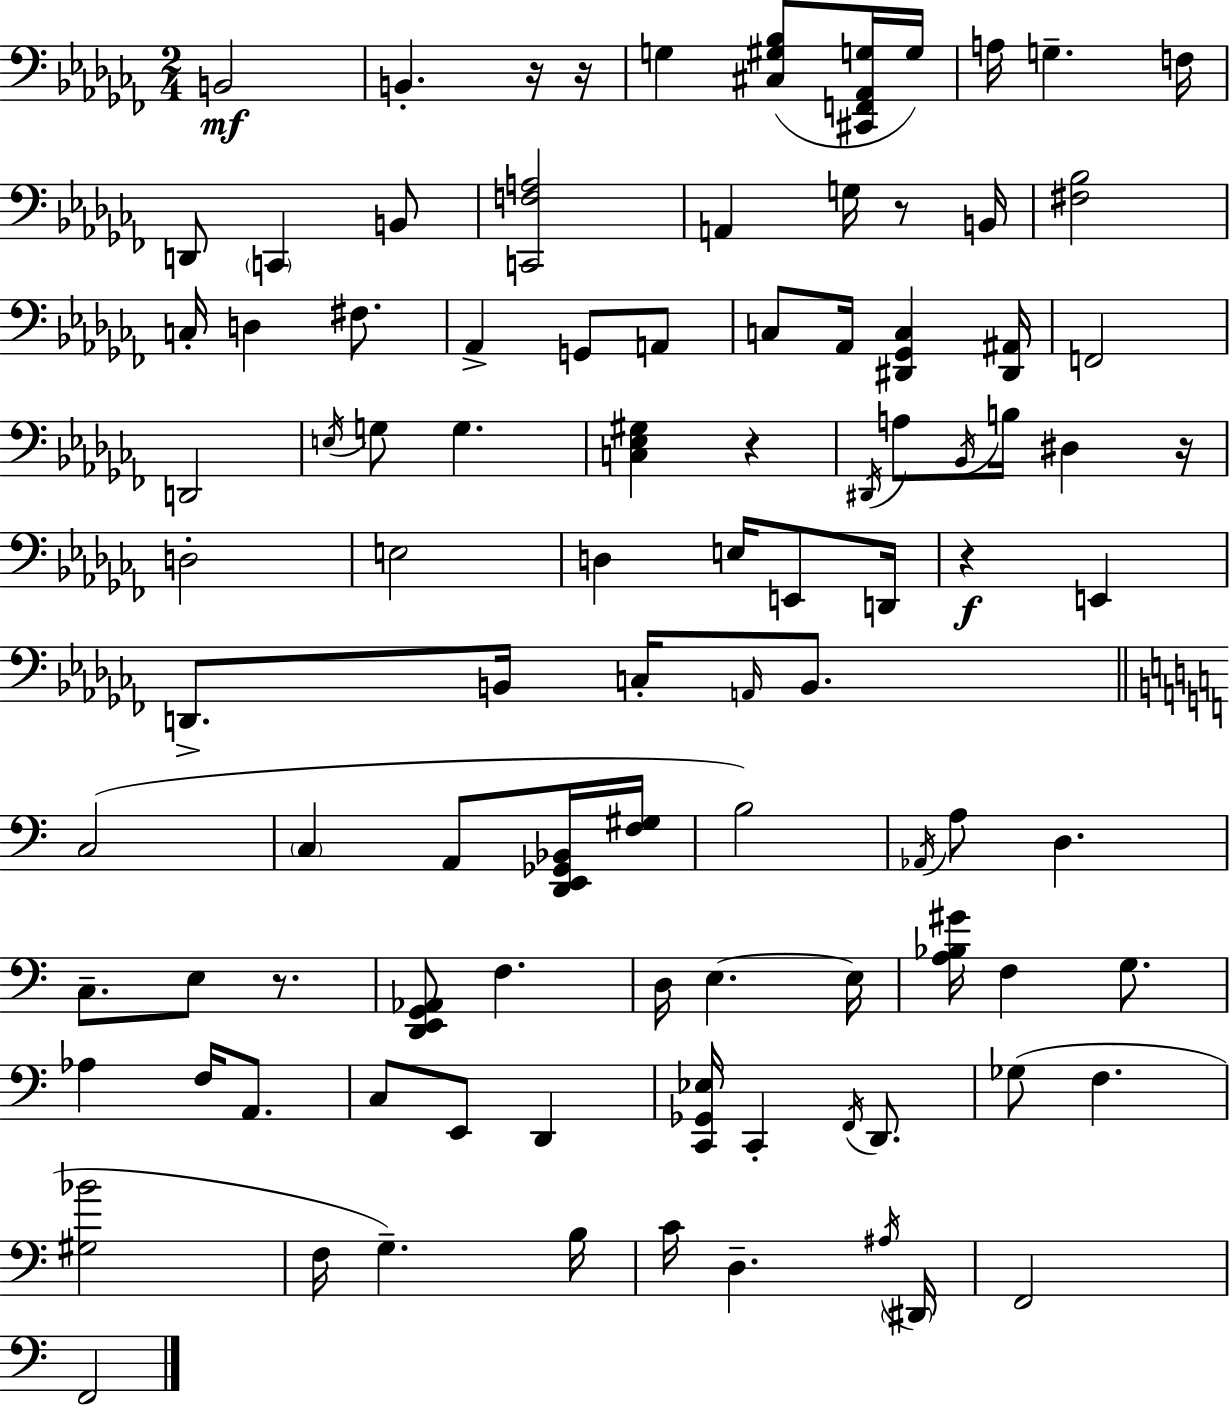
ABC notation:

X:1
T:
M:2/4
L:1/8
K:Abm clef=bass
!mf!=B,,4 | .=B,,3 z/2 z/2 | =G,2 ([^C,^G,B,] [^C,,=F,,A,,=G,]/2 =G,/2) | =A,/2 !tenuto!=G,3 =F,/2 |
=D,, =C,,2 =B,, | [=C,,=F,=A,]4 | =A,,2 =G,/2 z =B,,/2 | [^F,B,]4 |
.=C,/2 =D,2 ^F,3/2 | !accent!A,,2 =G,, =A,, | =C, A,,/2 [^D,,G,,=C,]2 [^D,,^A,,]/2 | =F,,4 |
=D,,4 | {/=E,/2} =G, =G,3 | [=C,E,^G,]2 z2 | {/^D,,/2} =A, {/B,,/2} =B,/2 ^D,2 z/2 |
.=D,4 | =E,4 | =D,2 =E,/2 =E,, =D,,/2 | !f!z2 =E,,2 |
!accent!=D,,3/2 =B,,/2 .=C,/2 {=A,,/2} =B,,3/2 ||
K:C clef=bass
(C,4 | C,2 A,, [D,,E,,_G,,_B,,]/2 [F,^G,]/2 | B,4) | {/_A,,/2} =A, D,3 |
!tenuto!C,3/2 E, z3/2 | [D,,E,,G,,_A,,] F,3 | D,/2 E,3- E,/2 | [A,_B,^G]/2 F,2 =G,3/2 |
_A,2 F,/2 =A,,3/2 | C, E,, D,,2 | [C,,_G,,_E,]/2 .C,,2 {/F,,/2} D,,3/2 | (_G, F,3 |
[^G,_B]4 | F,/2 !tenuto!G,3) B,/2 | C/2 !tenuto!D,3 {/^A,/2} ^D,,/2 | F,,4 |
F,,4 |]